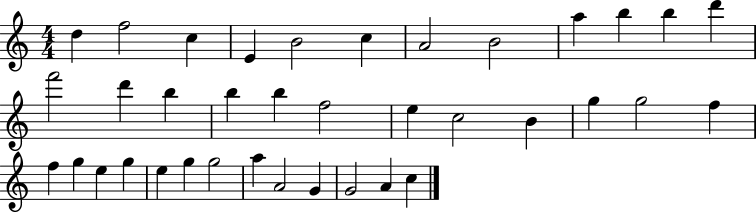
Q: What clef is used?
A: treble